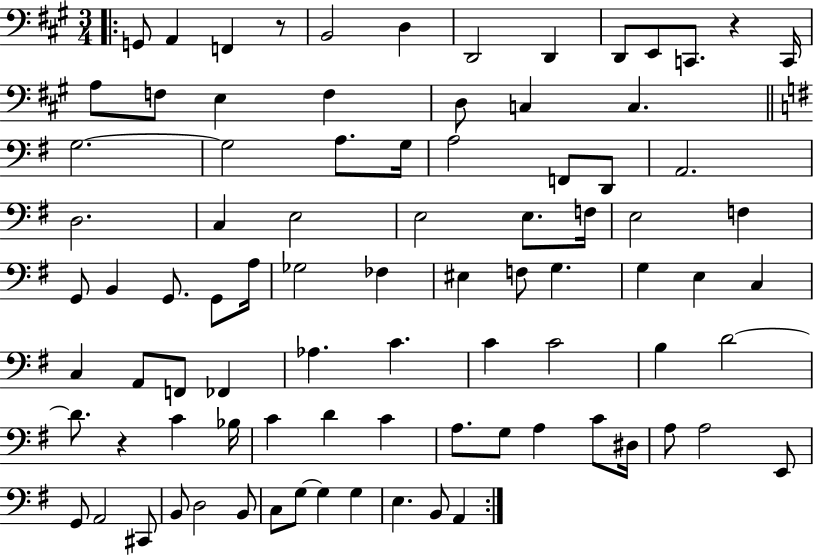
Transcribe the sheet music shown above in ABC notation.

X:1
T:
M:3/4
L:1/8
K:A clef=bass
|: =G,, A,,2 =F,,2 z | B,,4 D,2 | D,,4 D,,2 | D,, E,, =C,,3/2 z2 =C,,/2 |
A, =F, E,2 =F,2 | D, =C,2 =C,3 ||
K:Em clef=bass
G,6- | G,4 A,3/2 G,/2 | A,4 =F,, D,, | A,,6 |
D,6 | C,2 E,4 | E,4 E,3/2 =F,/2 | E,4 =F,2 |
G,, B,,2 G,,3/2 G,, A,/2 | _G,4 _F,2 | ^E,2 =F, G,3 | G,2 E,2 C,2 |
C,2 A,, =F,, _F,,2 | _A,3 C3 | C2 C4 | B,2 D4- |
D3/2 z2 C2 _B,/2 | C2 D2 C2 | A,3/2 G, A,2 C ^D,/2 | A, A,4 E,, |
G,, A,,4 ^C,, | B,, D,4 B,, | C, G,- G,2 G,2 | E,3 B,, A,,2 :|